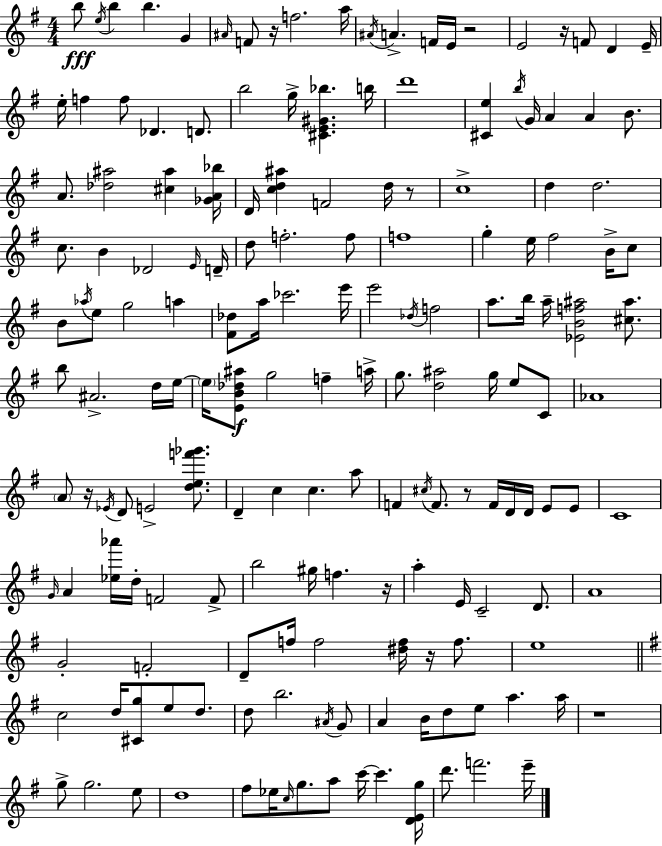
B5/e {E5/s} B5/q B5/q. G4/q {A#4/s} F4/e R/s F5/h. A5/s {A#4/s} A4/q. F4/s E4/s R/h E4/h R/s F4/e D4/q E4/s E5/s F5/q F5/e Db4/q. D4/e. B5/h G5/s [C#4,E4,G#4,Bb5]/q. B5/s D6/w [C#4,E5]/q {B5/s} G4/s A4/q A4/q B4/e. A4/e. [Db5,A#5]/h [C#5,A#5]/q [Gb4,A4,Bb5]/s D4/s [C5,D5,A#5]/q F4/h D5/s R/e C5/w D5/q D5/h. C5/e. B4/q Db4/h {E4/s} D4/s D5/e F5/h. F5/e F5/w G5/q E5/s F#5/h B4/s C5/e B4/e {Ab5/s} E5/e G5/h A5/q [F#4,Db5]/e A5/s Cb6/h. E6/s E6/h {Db5/s} F5/h A5/e. B5/s A5/s [Eb4,B4,F5,A#5]/h [C#5,A#5]/e. B5/e A#4/h. D5/s E5/s E5/s [E4,B4,Db5,A#5]/e G5/h F5/q A5/s G5/e. [D5,A#5]/h G5/s E5/e C4/e Ab4/w A4/e R/s {Eb4/s} D4/e E4/h [D5,E5,F6,Gb6]/e. D4/q C5/q C5/q. A5/e F4/q {C#5/s} F4/e. R/e F4/s D4/s D4/s E4/e E4/e C4/w {G4/s} A4/q [Eb5,Ab6]/s D5/s F4/h F4/e B5/h G#5/s F5/q. R/s A5/q E4/s C4/h D4/e. A4/w G4/h F4/h D4/e F5/s F5/h [D#5,F5]/s R/s F5/e. E5/w C5/h D5/s [C#4,G5]/e E5/e D5/e. D5/e B5/h. {A#4/s} G4/e A4/q B4/s D5/e E5/e A5/q. A5/s R/w G5/e G5/h. E5/e D5/w F#5/e Eb5/s {C5/s} G5/e. A5/e C6/s C6/q. [D4,E4,G5]/s D6/e. F6/h. E6/s